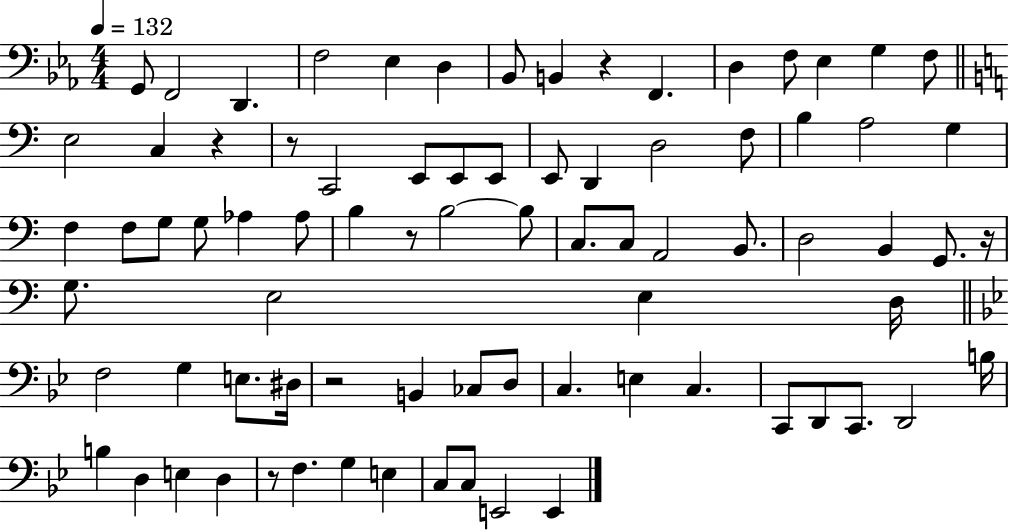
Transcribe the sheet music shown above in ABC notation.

X:1
T:
M:4/4
L:1/8
Q:1/4=132
K:Eb clef=bass
G,, F,,4 D,,3 | F,4 E,2 D,2 | B,, =B,,2 z2 F,,3 | D,2 F, E,2 G,2 F, ||
K:Am clef=bass
E,4 C,2 z2 | z C,,4 E,, E,, E,, | E,, D,,2 D,4 F, | B,2 A,4 G,2 |
F,2 F, G, G, _A,2 _A, | B,2 z B,4- B, | C,3/2 C, A,,4 B,,3/2 | D,4 B,,2 G,,3/2 z/2 |
G,3/2 E,4 E,2 D,/2 ||
K:Gm clef=bass
F,4 G,2 =E,3/2 ^D,/2 | z4 =B,,2 _C, D, | C,3 =E,2 C,3 | C,, D,, C,,3/2 D,,4 =B,/2 |
=B,2 D,2 =E,2 D,2 | z F,3 G,2 =E,2 | C, C, =E,,4 =E,,2 |]